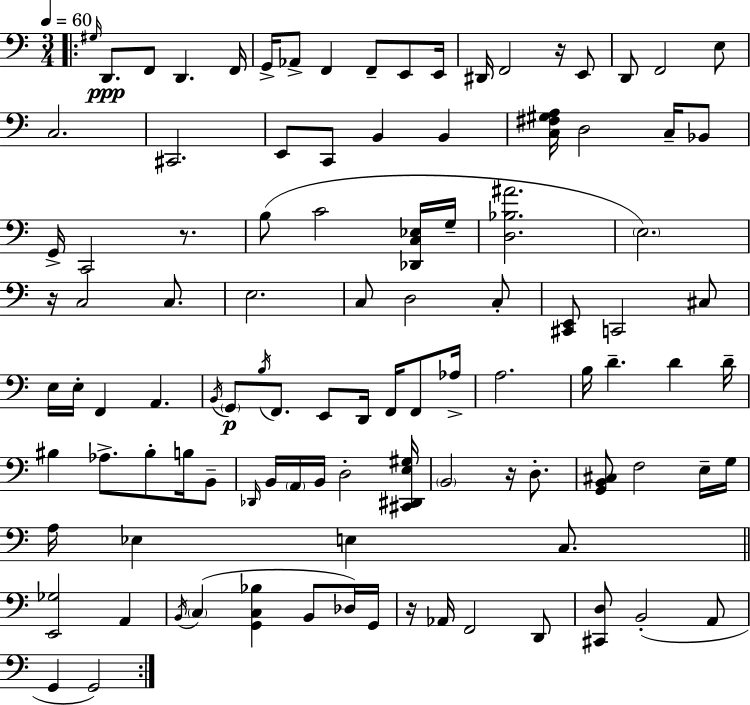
X:1
T:
M:3/4
L:1/8
Q:1/4=60
K:Am clef=bass
|: {^G,/2} !ppp!D,,3/2 F,, D,,3 F,,/2 | !accent!G,,/2 !accent!_A,, F,,2 !tenuto!F,, E,, E,,/2 | ^D,,/2 F,,4 z/2 E,, | D,, F,,4 E, |
C,6 | ^C,,6 | E,, C,, B,,2 B,,2 | [C,^F,^G,A,]/2 D,4 !tenuto!C,/2 _B,, |
!accent!G,,/2 C,,4 z3/2 | (B, C4 [_D,,C,_E,]/2 !tenuto!G,/2 | [D,_B,^A]6 | E,6) |
z/2 C,4 C,3/2 | E,6 | C, D,4 .C, | [^C,,E,,] =C,,4 ^C, |
E,/2 .E,/2 F,,2 A,,3 | {/B,,/2} !p!G,, {/B,/2} F,,3/2 E,, D,,/2 F,,/2 F,, !accent!_A,/2 | A,6 | B,/2 !tenuto!D3 D2 !tenuto!D/2 |
^B,2 !accent!_A,3/2 .^B, =B,/2 !tenuto!=B,, | {_D,,/2} B,,/2 A,,/2 B,,/2 .=D,4 [^C,,^D,,E,^G,]/2 | B,,4 z/2 .D,3/2 | [G,,B,,^C,] F,4 !tenuto!E,/2 G,/2 |
A,/2 _E,2 =E,2 C,3/2 ||
K:Am clef=bass
[E,,_G,]4 A,,2 | {/B,,/2} (C,2 [G,,C,_B,]2 =B,, _D,/2) G,,/2 | z/2 _A,,/2 F,,4 D,, | [^C,,D,] (.B,,4 A,, |
G,,2 G,,4) :|